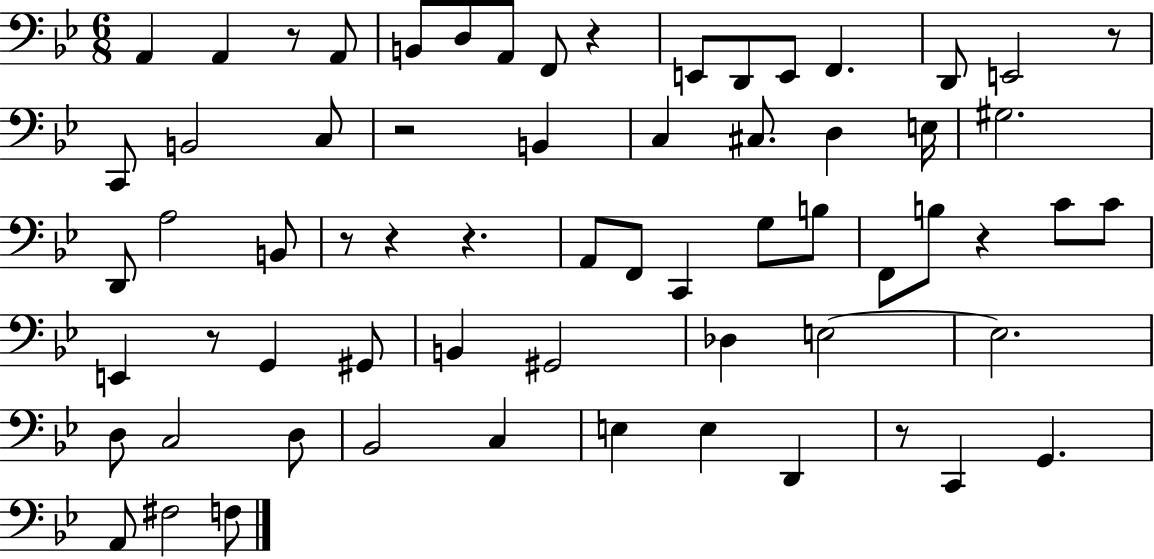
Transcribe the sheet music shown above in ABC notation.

X:1
T:
M:6/8
L:1/8
K:Bb clef=bass
A,,2 A,,2 z A,, | =B,, D, A,, F,, z2 | =E,, D,, =E,, F,,3 | D,, =E,,4 z |
C,, =B,,4 C, | z4 =B,,2 | C,2 ^C,3/2 D,2 =E,/2 | ^G,6 |
D,, A,4 =B,, | z z2 z3 | A,, F,, C,,2 G, =B, | F,, =B, z2 C C |
=E,,2 z G,,2 ^G,, | =B,,2 ^G,,4 | _D,2 =E,4- | =E,6 |
D, C,4 D, | B,,4 C,2 | =E,2 =E,2 D,,2 | z C,,2 G,,3 |
A,, ^F,4 =F, |]